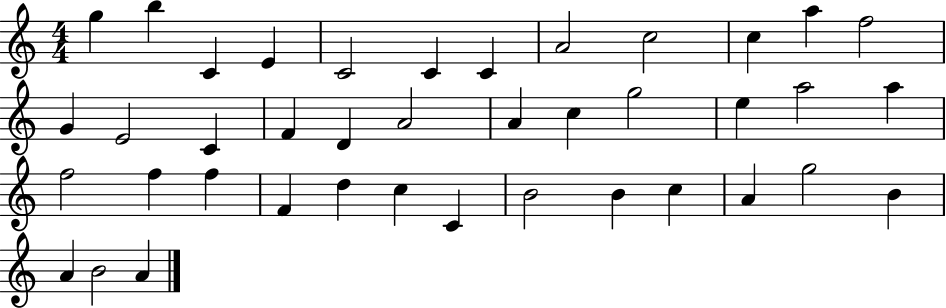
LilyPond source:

{
  \clef treble
  \numericTimeSignature
  \time 4/4
  \key c \major
  g''4 b''4 c'4 e'4 | c'2 c'4 c'4 | a'2 c''2 | c''4 a''4 f''2 | \break g'4 e'2 c'4 | f'4 d'4 a'2 | a'4 c''4 g''2 | e''4 a''2 a''4 | \break f''2 f''4 f''4 | f'4 d''4 c''4 c'4 | b'2 b'4 c''4 | a'4 g''2 b'4 | \break a'4 b'2 a'4 | \bar "|."
}